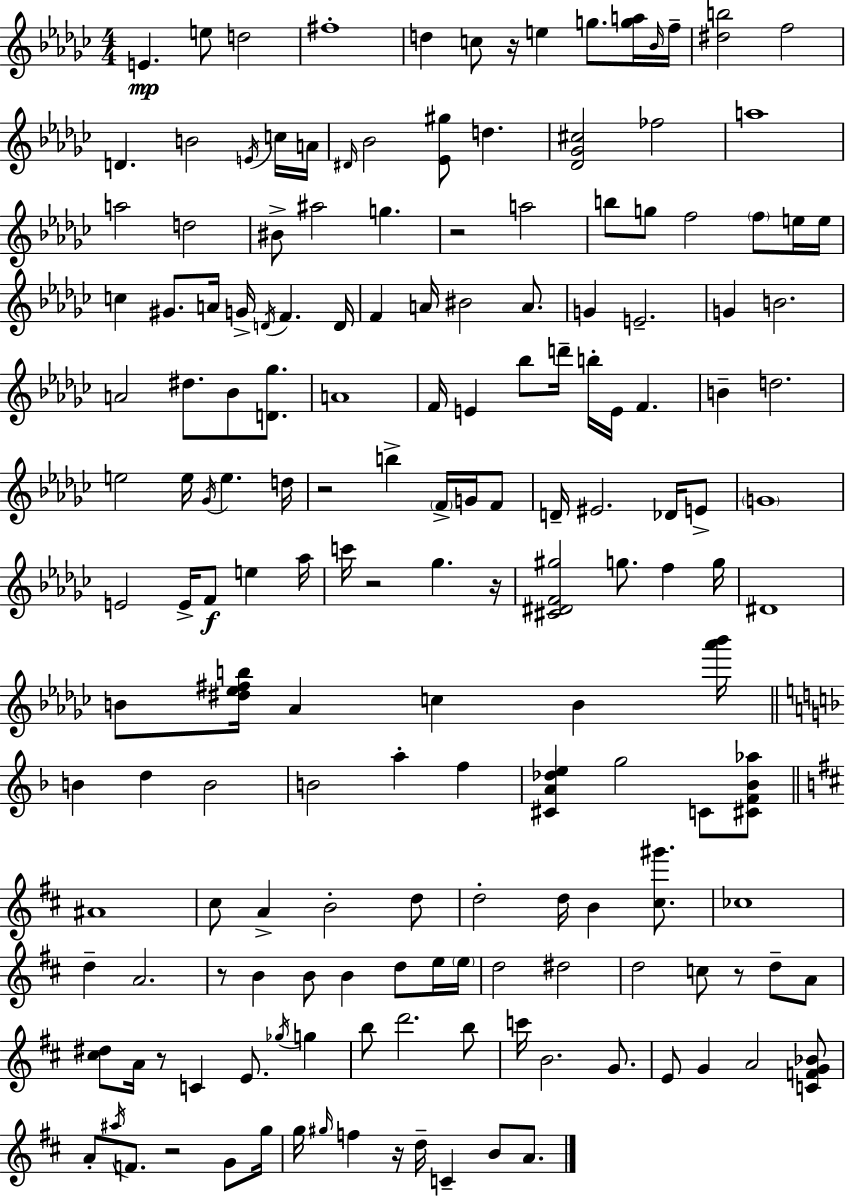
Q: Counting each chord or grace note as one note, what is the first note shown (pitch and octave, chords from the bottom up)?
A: E4